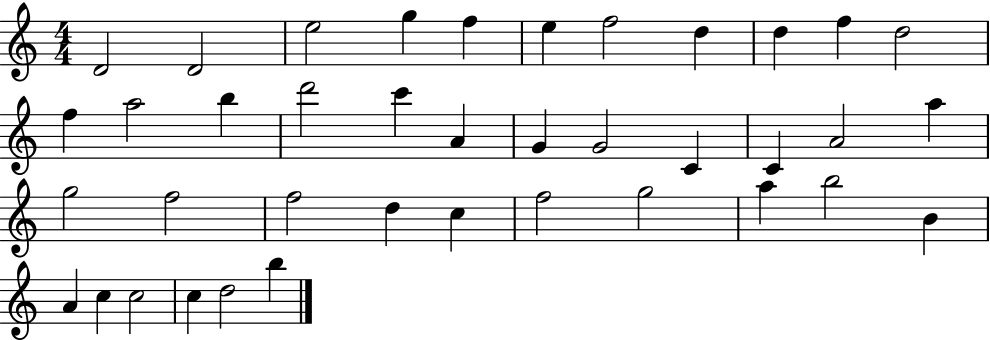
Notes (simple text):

D4/h D4/h E5/h G5/q F5/q E5/q F5/h D5/q D5/q F5/q D5/h F5/q A5/h B5/q D6/h C6/q A4/q G4/q G4/h C4/q C4/q A4/h A5/q G5/h F5/h F5/h D5/q C5/q F5/h G5/h A5/q B5/h B4/q A4/q C5/q C5/h C5/q D5/h B5/q